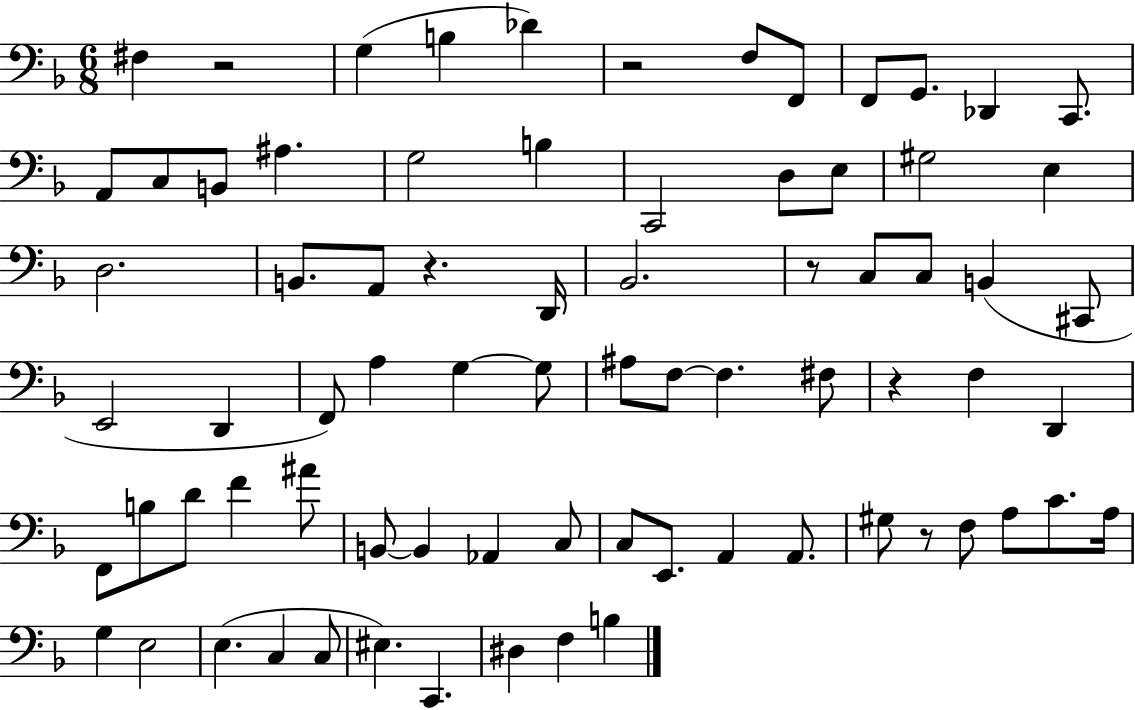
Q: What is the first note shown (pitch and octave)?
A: F#3